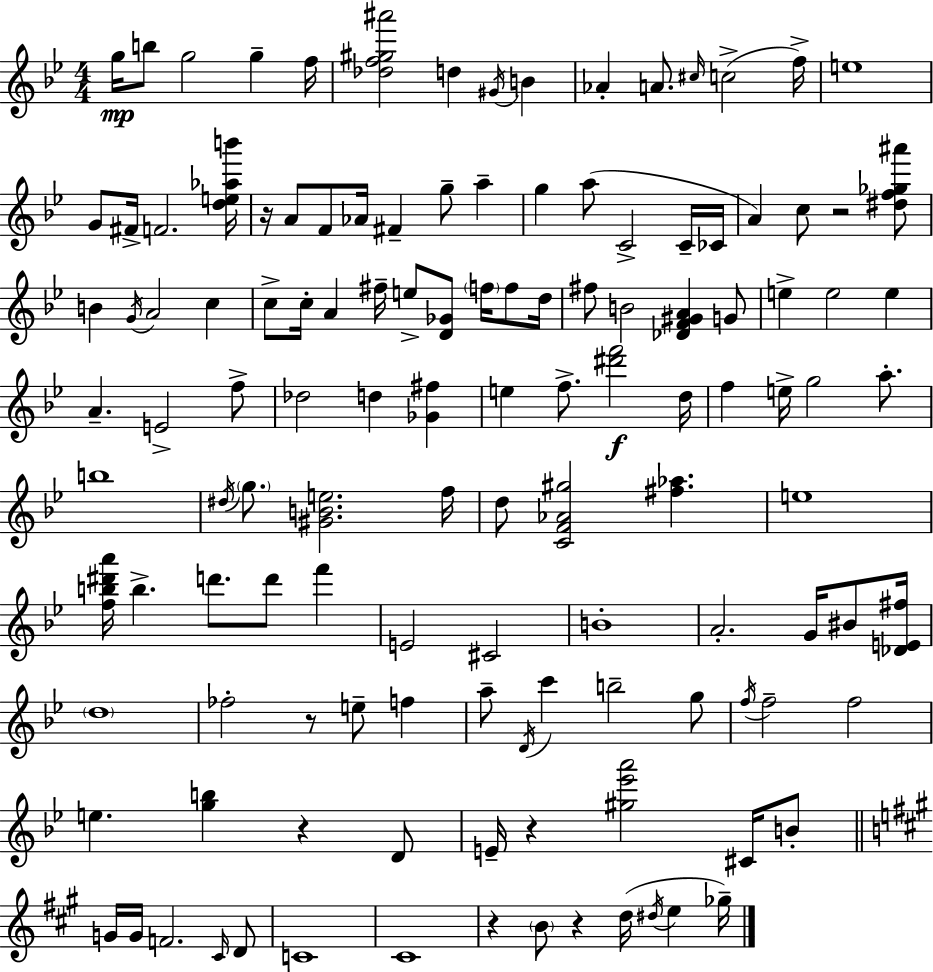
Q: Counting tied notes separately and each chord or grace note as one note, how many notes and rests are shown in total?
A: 126